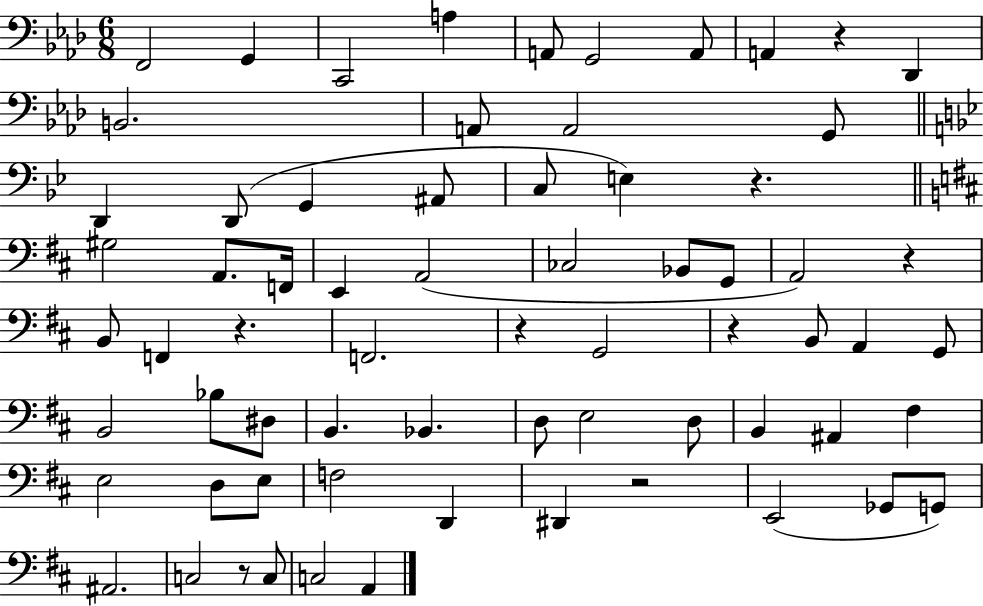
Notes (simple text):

F2/h G2/q C2/h A3/q A2/e G2/h A2/e A2/q R/q Db2/q B2/h. A2/e A2/h G2/e D2/q D2/e G2/q A#2/e C3/e E3/q R/q. G#3/h A2/e. F2/s E2/q A2/h Cb3/h Bb2/e G2/e A2/h R/q B2/e F2/q R/q. F2/h. R/q G2/h R/q B2/e A2/q G2/e B2/h Bb3/e D#3/e B2/q. Bb2/q. D3/e E3/h D3/e B2/q A#2/q F#3/q E3/h D3/e E3/e F3/h D2/q D#2/q R/h E2/h Gb2/e G2/e A#2/h. C3/h R/e C3/e C3/h A2/q